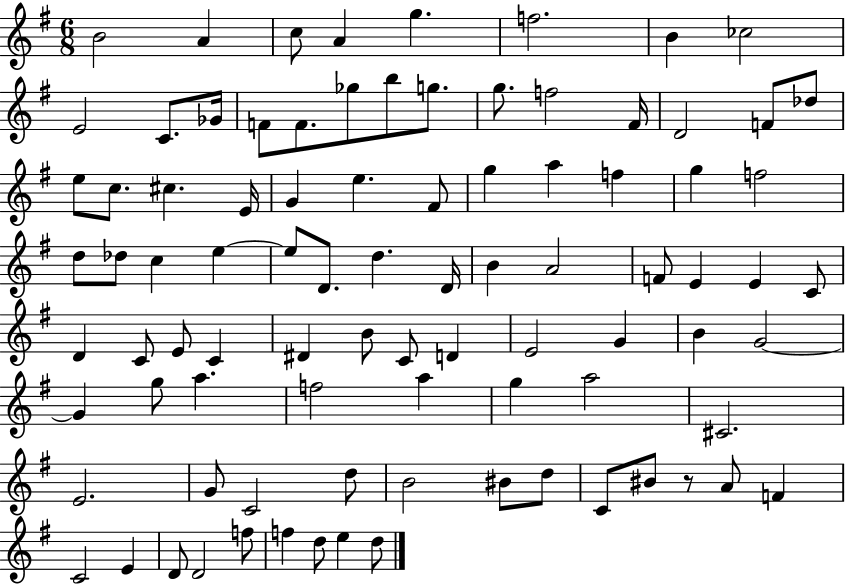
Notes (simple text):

B4/h A4/q C5/e A4/q G5/q. F5/h. B4/q Cb5/h E4/h C4/e. Gb4/s F4/e F4/e. Gb5/e B5/e G5/e. G5/e. F5/h F#4/s D4/h F4/e Db5/e E5/e C5/e. C#5/q. E4/s G4/q E5/q. F#4/e G5/q A5/q F5/q G5/q F5/h D5/e Db5/e C5/q E5/q E5/e D4/e. D5/q. D4/s B4/q A4/h F4/e E4/q E4/q C4/e D4/q C4/e E4/e C4/q D#4/q B4/e C4/e D4/q E4/h G4/q B4/q G4/h G4/q G5/e A5/q. F5/h A5/q G5/q A5/h C#4/h. E4/h. G4/e C4/h D5/e B4/h B#4/e D5/e C4/e B#4/e R/e A4/e F4/q C4/h E4/q D4/e D4/h F5/e F5/q D5/e E5/q D5/e